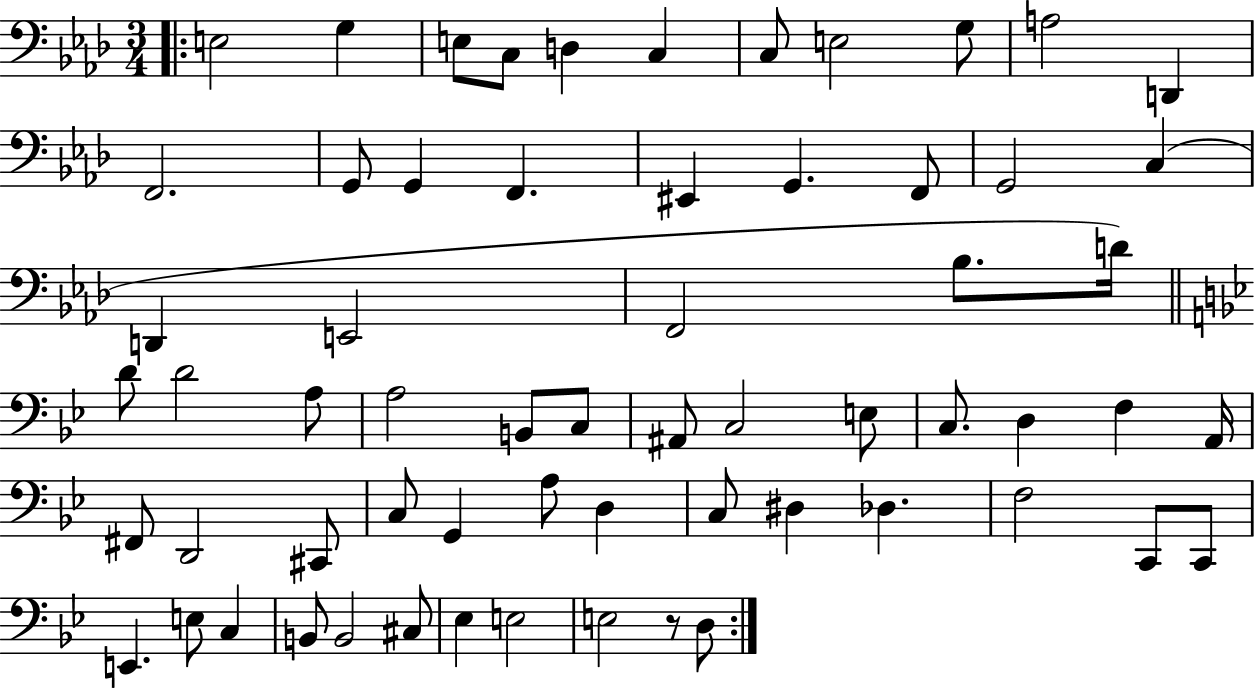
E3/h G3/q E3/e C3/e D3/q C3/q C3/e E3/h G3/e A3/h D2/q F2/h. G2/e G2/q F2/q. E#2/q G2/q. F2/e G2/h C3/q D2/q E2/h F2/h Bb3/e. D4/s D4/e D4/h A3/e A3/h B2/e C3/e A#2/e C3/h E3/e C3/e. D3/q F3/q A2/s F#2/e D2/h C#2/e C3/e G2/q A3/e D3/q C3/e D#3/q Db3/q. F3/h C2/e C2/e E2/q. E3/e C3/q B2/e B2/h C#3/e Eb3/q E3/h E3/h R/e D3/e